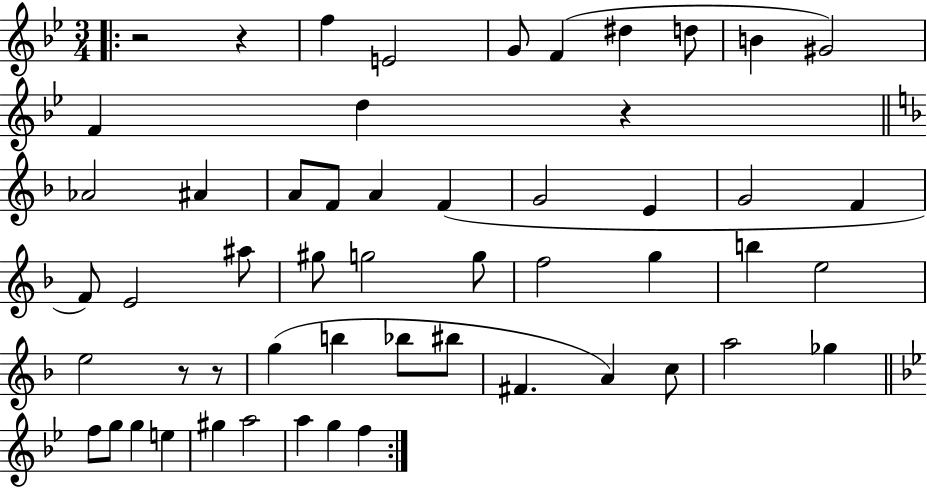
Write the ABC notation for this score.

X:1
T:
M:3/4
L:1/8
K:Bb
|: z4 z2 | f2 =E4 | G (F2 ^d2 =d | =B2 ^G4) |
F2 d2 z2 ||
K:F
_A4 ^A2 | A F A2 (F2 | G4 E2 | G4 F2 |
F) E4 ^a | ^g =g4 =g | f4 g2 | =b2 e4 |
e4 z z | (g2 =b2 _b ^b | ^F3 A2) c | a4 _g2 ||
K:Bb
f g g2 =e2 | ^g2 a4 | a2 g2 f2 :|